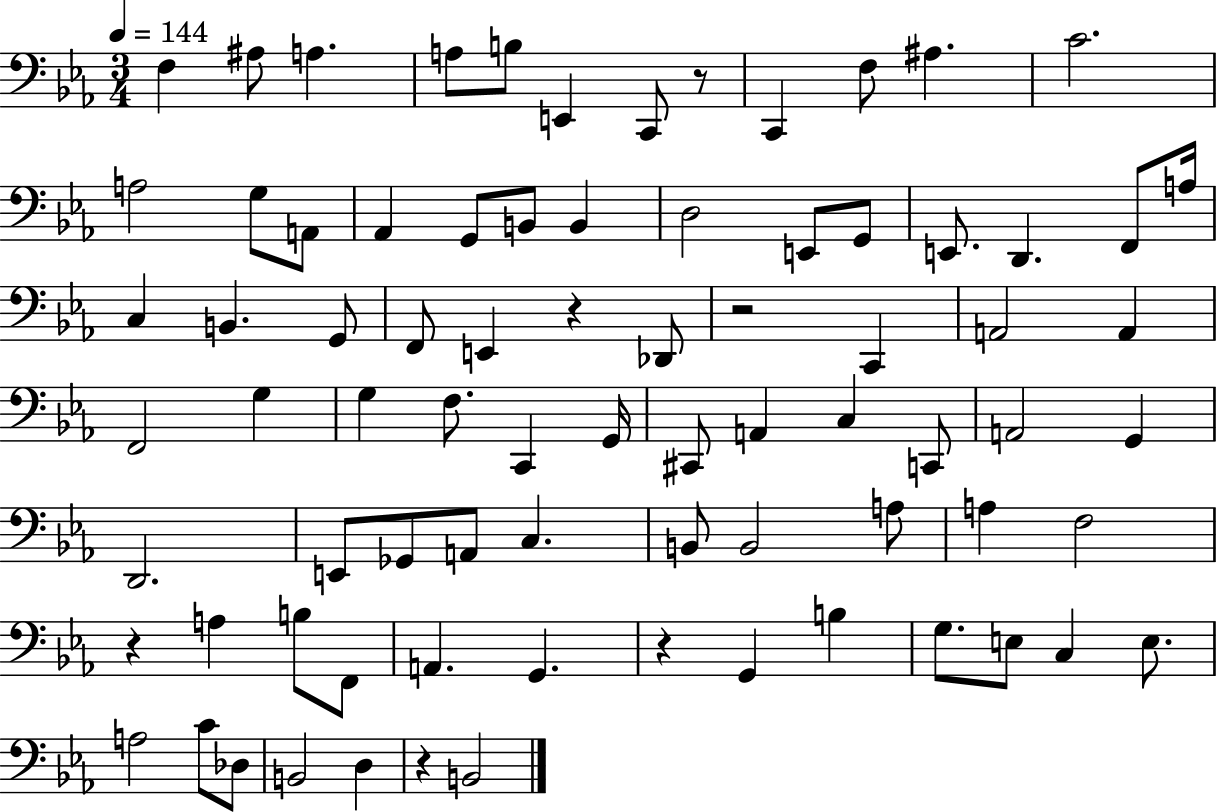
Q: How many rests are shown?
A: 6